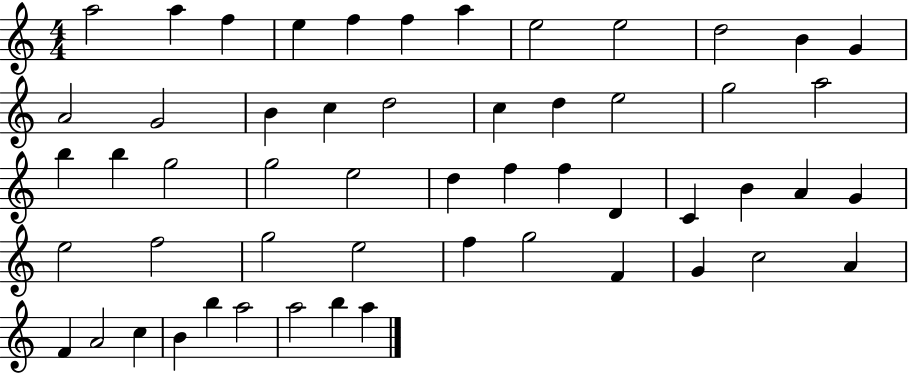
A5/h A5/q F5/q E5/q F5/q F5/q A5/q E5/h E5/h D5/h B4/q G4/q A4/h G4/h B4/q C5/q D5/h C5/q D5/q E5/h G5/h A5/h B5/q B5/q G5/h G5/h E5/h D5/q F5/q F5/q D4/q C4/q B4/q A4/q G4/q E5/h F5/h G5/h E5/h F5/q G5/h F4/q G4/q C5/h A4/q F4/q A4/h C5/q B4/q B5/q A5/h A5/h B5/q A5/q